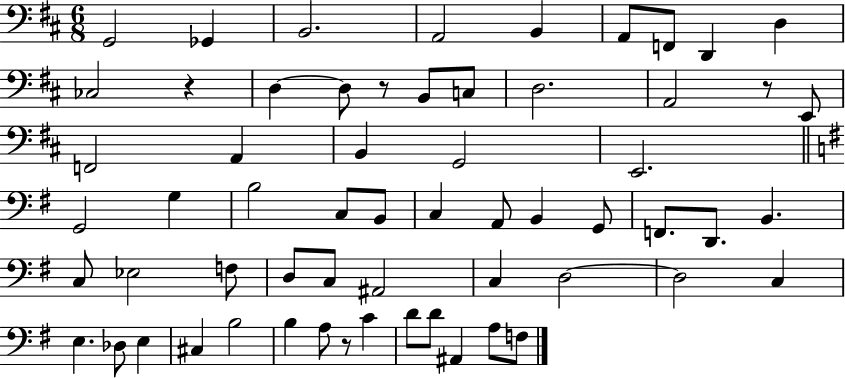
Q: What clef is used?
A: bass